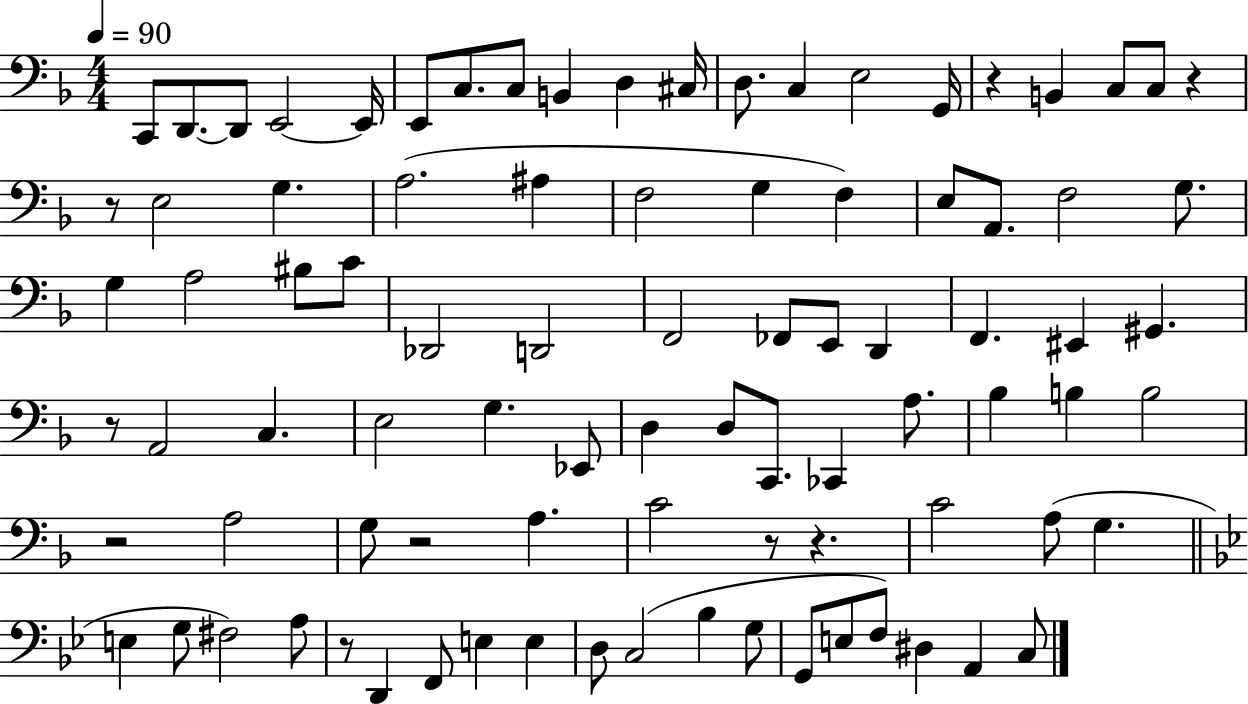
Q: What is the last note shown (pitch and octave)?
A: C3